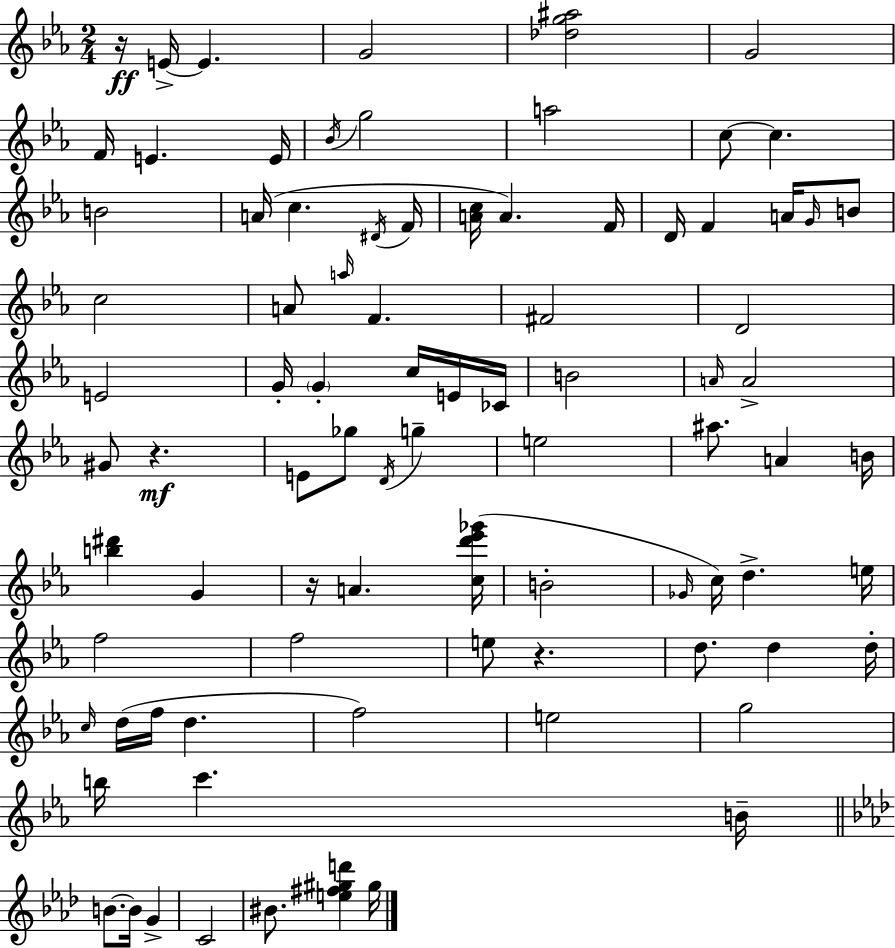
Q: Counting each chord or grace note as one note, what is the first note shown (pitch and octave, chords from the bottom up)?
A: E4